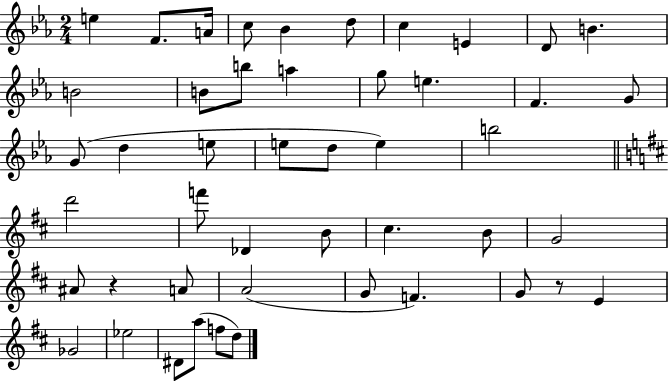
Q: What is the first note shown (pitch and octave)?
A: E5